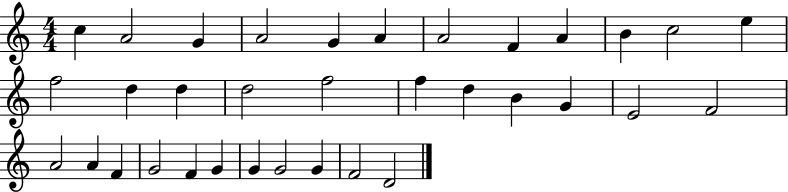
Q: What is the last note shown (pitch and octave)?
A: D4